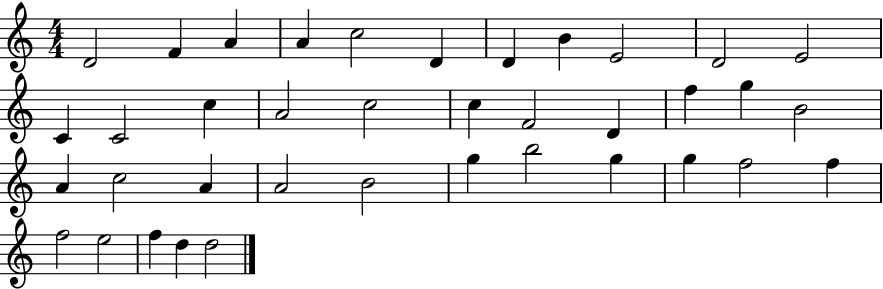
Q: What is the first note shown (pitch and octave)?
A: D4